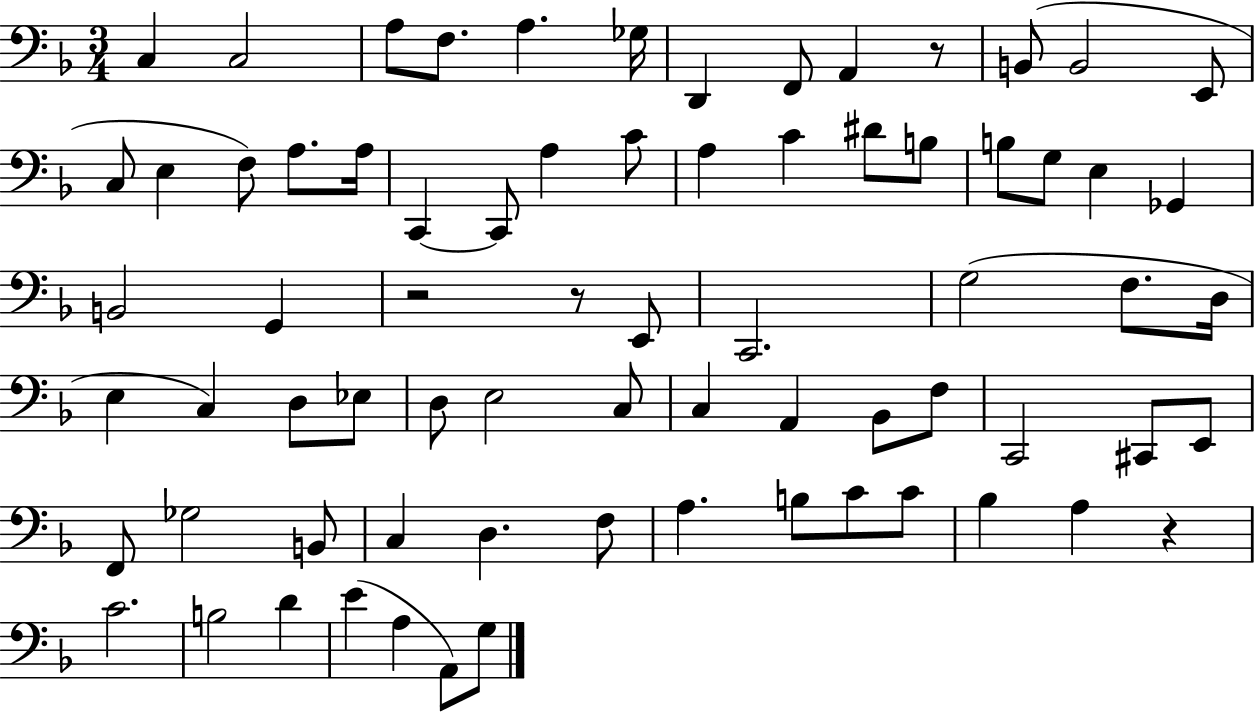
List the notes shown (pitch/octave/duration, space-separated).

C3/q C3/h A3/e F3/e. A3/q. Gb3/s D2/q F2/e A2/q R/e B2/e B2/h E2/e C3/e E3/q F3/e A3/e. A3/s C2/q C2/e A3/q C4/e A3/q C4/q D#4/e B3/e B3/e G3/e E3/q Gb2/q B2/h G2/q R/h R/e E2/e C2/h. G3/h F3/e. D3/s E3/q C3/q D3/e Eb3/e D3/e E3/h C3/e C3/q A2/q Bb2/e F3/e C2/h C#2/e E2/e F2/e Gb3/h B2/e C3/q D3/q. F3/e A3/q. B3/e C4/e C4/e Bb3/q A3/q R/q C4/h. B3/h D4/q E4/q A3/q A2/e G3/e